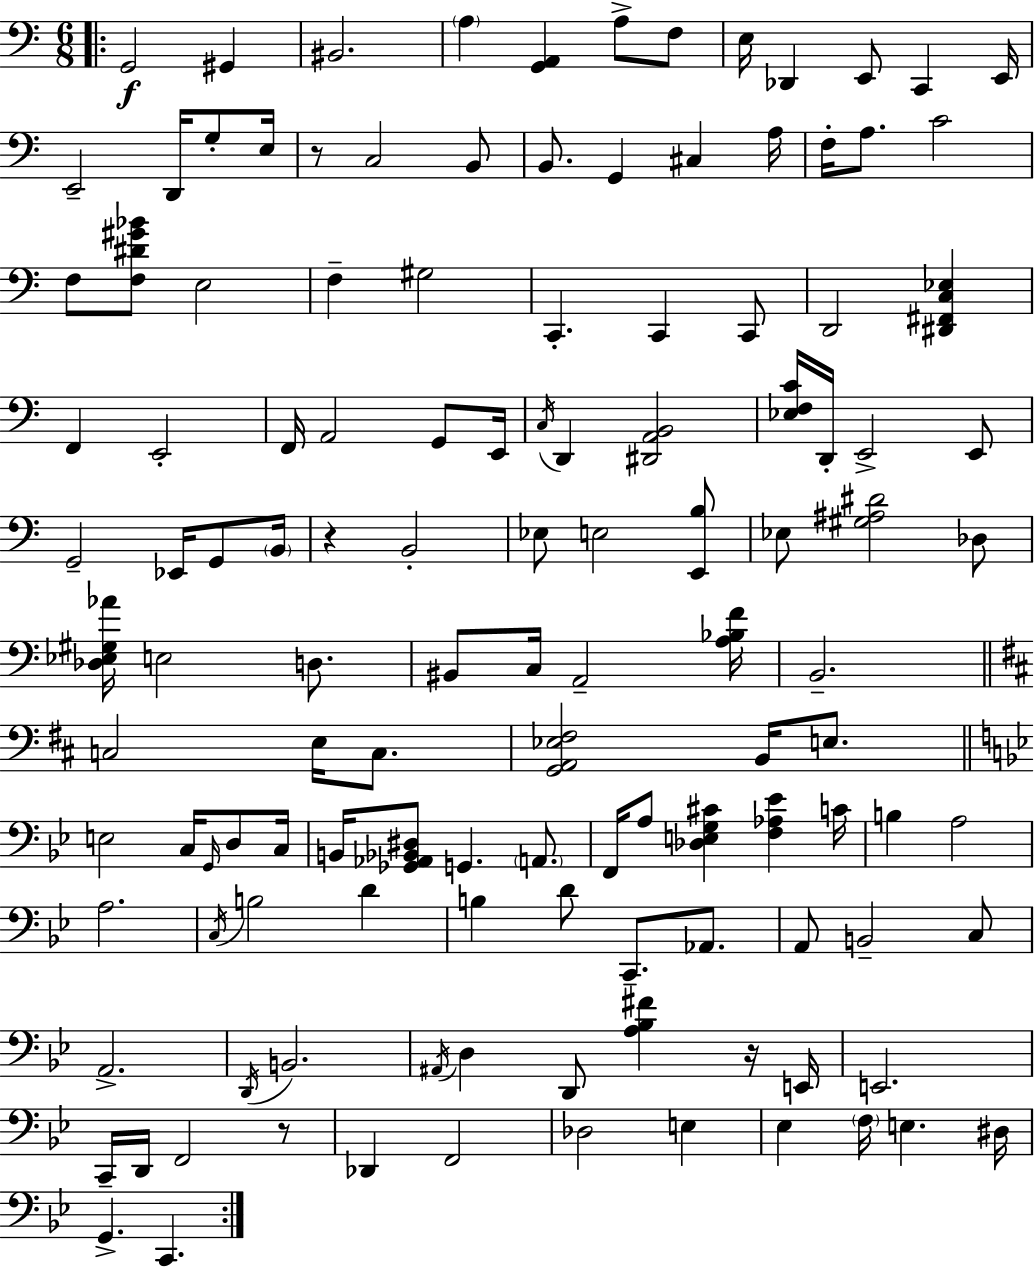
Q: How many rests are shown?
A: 4